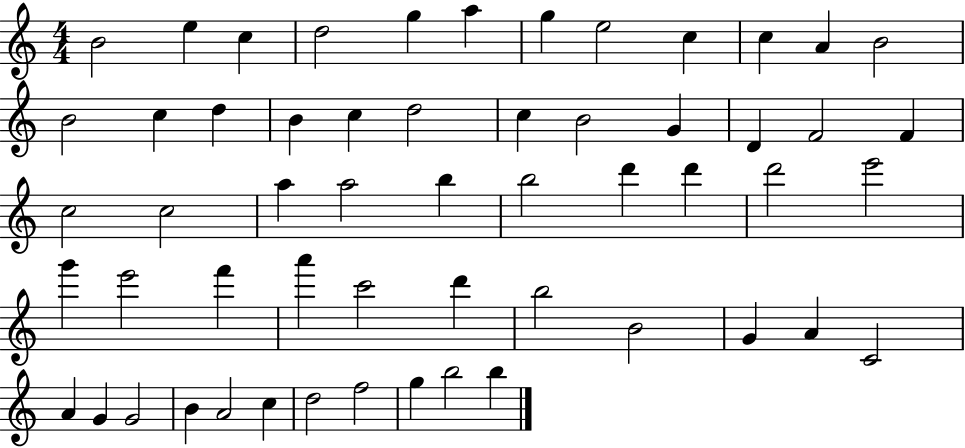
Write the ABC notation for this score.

X:1
T:
M:4/4
L:1/8
K:C
B4 e2 c2 | d4 g2 a2 | g2 e4 c2 | c2 A2 B4 |
B4 c2 d2 | B2 c2 d4 | c2 B4 G2 | D2 F4 F2 |
c4 c4 | a2 a4 b2 | b4 d'2 d'2 | d'4 e'4 |
g'2 e'4 f'2 | a'2 c'4 d'2 | b4 B4 | G2 A2 C4 |
A2 G2 G4 | B2 A4 c2 | d4 f4 | g2 b4 b2 |]